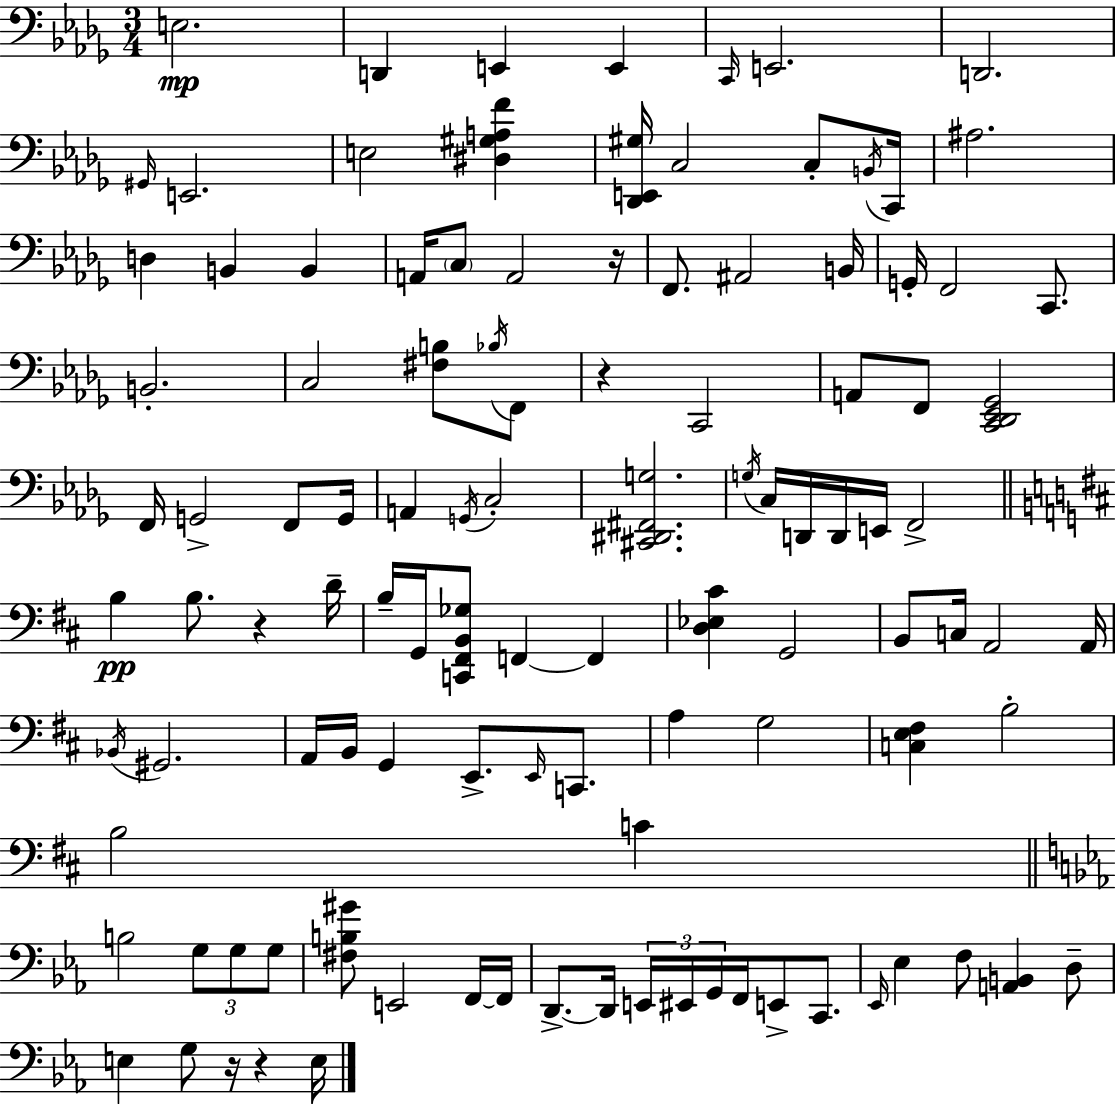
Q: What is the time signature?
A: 3/4